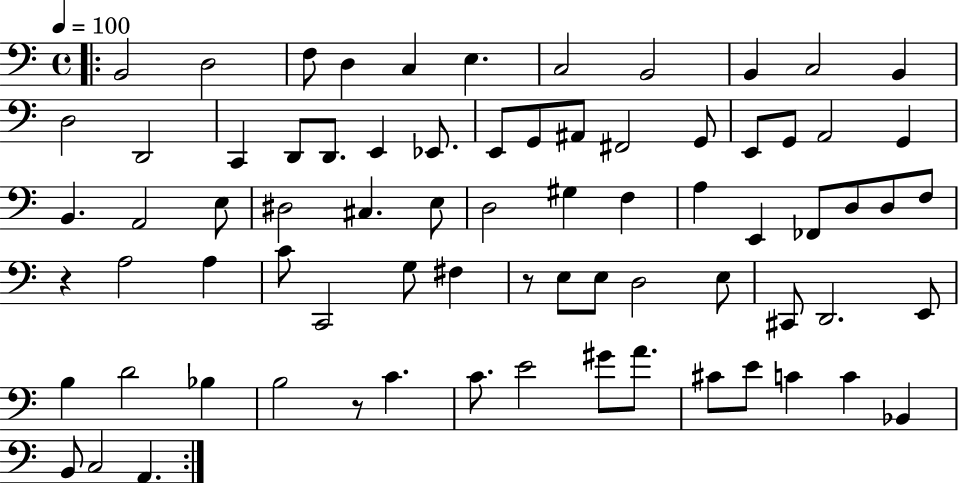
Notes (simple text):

B2/h D3/h F3/e D3/q C3/q E3/q. C3/h B2/h B2/q C3/h B2/q D3/h D2/h C2/q D2/e D2/e. E2/q Eb2/e. E2/e G2/e A#2/e F#2/h G2/e E2/e G2/e A2/h G2/q B2/q. A2/h E3/e D#3/h C#3/q. E3/e D3/h G#3/q F3/q A3/q E2/q Fb2/e D3/e D3/e F3/e R/q A3/h A3/q C4/e C2/h G3/e F#3/q R/e E3/e E3/e D3/h E3/e C#2/e D2/h. E2/e B3/q D4/h Bb3/q B3/h R/e C4/q. C4/e. E4/h G#4/e A4/e. C#4/e E4/e C4/q C4/q Bb2/q B2/e C3/h A2/q.